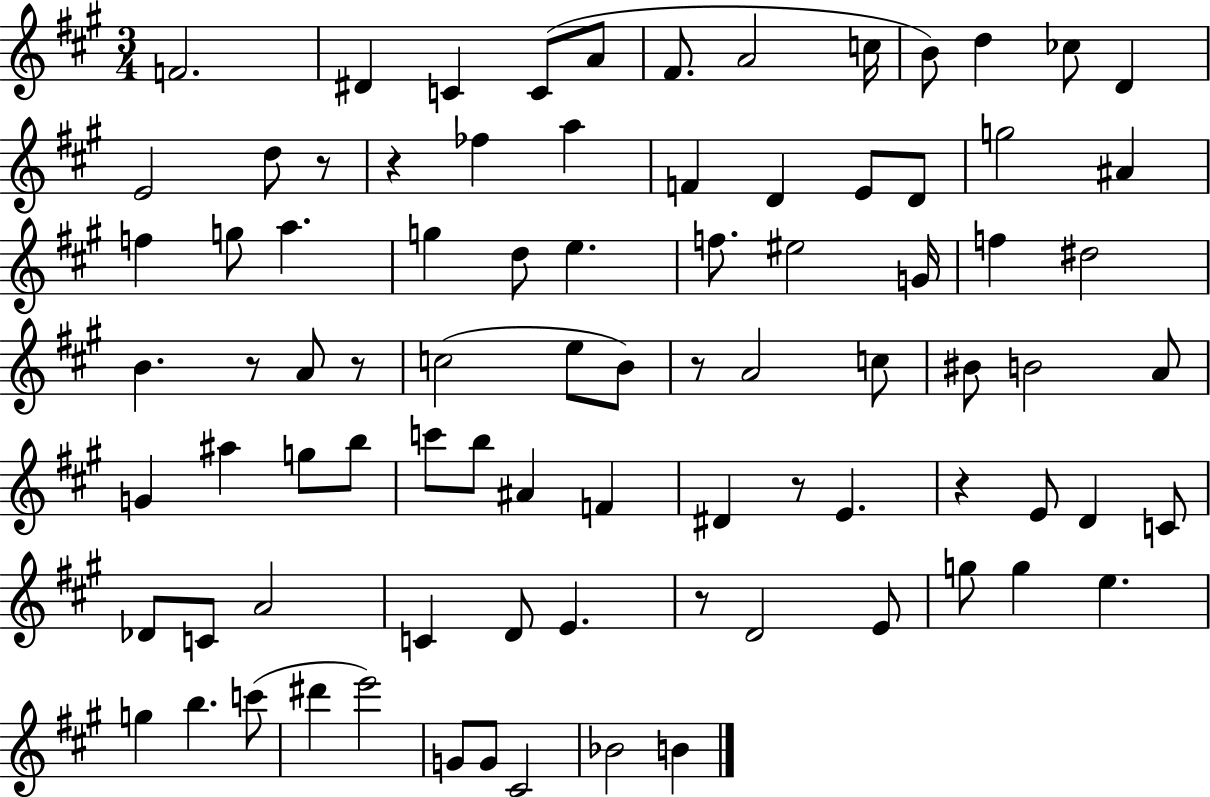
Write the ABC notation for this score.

X:1
T:
M:3/4
L:1/8
K:A
=F6 | ^D2 =C2 (=C A | F3/2 A4 =c/2 | B) d2 _c D2 |
E4 d z | z2 _f2 a2 | =F2 D2 E D | =g4 ^A2 |
=f2 =g a3 | =g2 d e3 | =f3/2 ^e4 =G/2 | =f2 ^d4 |
B3 z A z | (=c4 e B) | z A4 =c | ^B =B4 A |
=G2 ^a2 =g b | =c' b ^A2 =F2 | ^D2 z E3 | z2 E D2 =C |
_D =C A4 | =C2 D E3 | z D4 E | =g =g2 e3 |
=g2 b3 (=c' | ^d'2 e'4) | =G =G C4 | _B4 =B2 |]